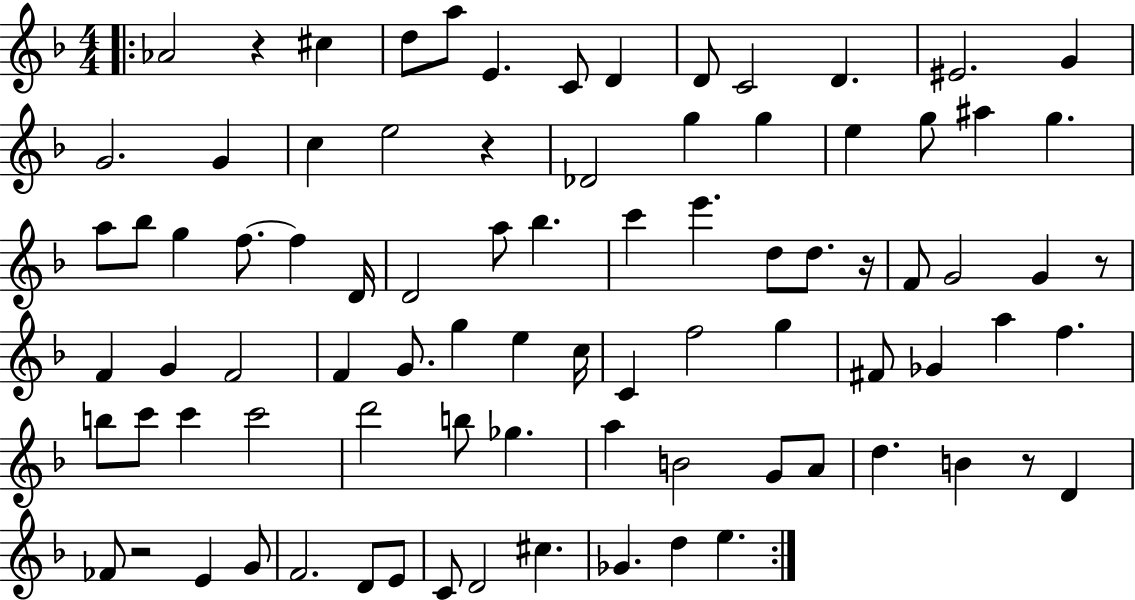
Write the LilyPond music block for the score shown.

{
  \clef treble
  \numericTimeSignature
  \time 4/4
  \key f \major
  \repeat volta 2 { \bar ".|:" aes'2 r4 cis''4 | d''8 a''8 e'4. c'8 d'4 | d'8 c'2 d'4. | eis'2. g'4 | \break g'2. g'4 | c''4 e''2 r4 | des'2 g''4 g''4 | e''4 g''8 ais''4 g''4. | \break a''8 bes''8 g''4 f''8.~ f''4 d'16 | d'2 a''8 bes''4. | c'''4 e'''4. d''8 d''8. r16 | f'8 g'2 g'4 r8 | \break f'4 g'4 f'2 | f'4 g'8. g''4 e''4 c''16 | c'4 f''2 g''4 | fis'8 ges'4 a''4 f''4. | \break b''8 c'''8 c'''4 c'''2 | d'''2 b''8 ges''4. | a''4 b'2 g'8 a'8 | d''4. b'4 r8 d'4 | \break fes'8 r2 e'4 g'8 | f'2. d'8 e'8 | c'8 d'2 cis''4. | ges'4. d''4 e''4. | \break }
}